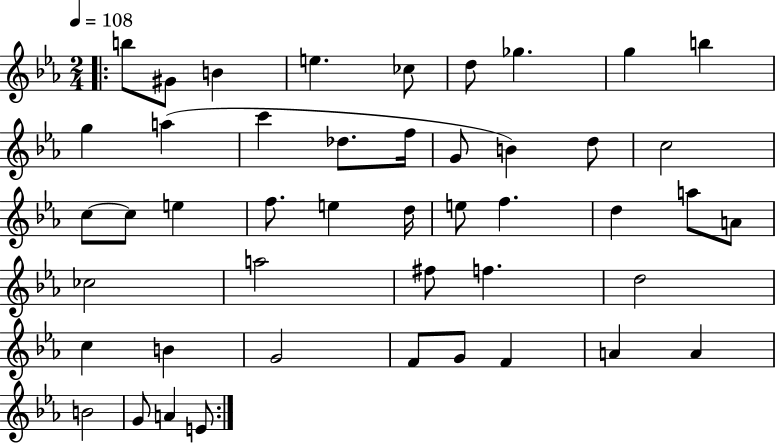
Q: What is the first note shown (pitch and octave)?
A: B5